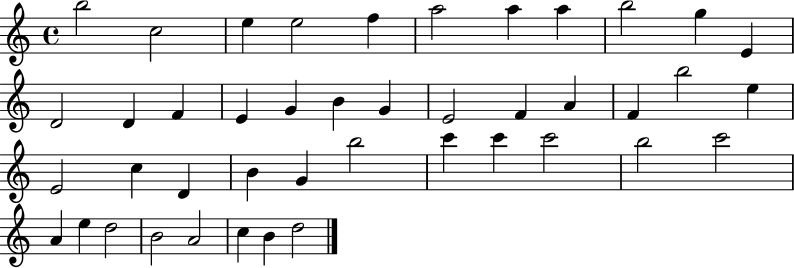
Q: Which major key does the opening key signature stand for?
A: C major